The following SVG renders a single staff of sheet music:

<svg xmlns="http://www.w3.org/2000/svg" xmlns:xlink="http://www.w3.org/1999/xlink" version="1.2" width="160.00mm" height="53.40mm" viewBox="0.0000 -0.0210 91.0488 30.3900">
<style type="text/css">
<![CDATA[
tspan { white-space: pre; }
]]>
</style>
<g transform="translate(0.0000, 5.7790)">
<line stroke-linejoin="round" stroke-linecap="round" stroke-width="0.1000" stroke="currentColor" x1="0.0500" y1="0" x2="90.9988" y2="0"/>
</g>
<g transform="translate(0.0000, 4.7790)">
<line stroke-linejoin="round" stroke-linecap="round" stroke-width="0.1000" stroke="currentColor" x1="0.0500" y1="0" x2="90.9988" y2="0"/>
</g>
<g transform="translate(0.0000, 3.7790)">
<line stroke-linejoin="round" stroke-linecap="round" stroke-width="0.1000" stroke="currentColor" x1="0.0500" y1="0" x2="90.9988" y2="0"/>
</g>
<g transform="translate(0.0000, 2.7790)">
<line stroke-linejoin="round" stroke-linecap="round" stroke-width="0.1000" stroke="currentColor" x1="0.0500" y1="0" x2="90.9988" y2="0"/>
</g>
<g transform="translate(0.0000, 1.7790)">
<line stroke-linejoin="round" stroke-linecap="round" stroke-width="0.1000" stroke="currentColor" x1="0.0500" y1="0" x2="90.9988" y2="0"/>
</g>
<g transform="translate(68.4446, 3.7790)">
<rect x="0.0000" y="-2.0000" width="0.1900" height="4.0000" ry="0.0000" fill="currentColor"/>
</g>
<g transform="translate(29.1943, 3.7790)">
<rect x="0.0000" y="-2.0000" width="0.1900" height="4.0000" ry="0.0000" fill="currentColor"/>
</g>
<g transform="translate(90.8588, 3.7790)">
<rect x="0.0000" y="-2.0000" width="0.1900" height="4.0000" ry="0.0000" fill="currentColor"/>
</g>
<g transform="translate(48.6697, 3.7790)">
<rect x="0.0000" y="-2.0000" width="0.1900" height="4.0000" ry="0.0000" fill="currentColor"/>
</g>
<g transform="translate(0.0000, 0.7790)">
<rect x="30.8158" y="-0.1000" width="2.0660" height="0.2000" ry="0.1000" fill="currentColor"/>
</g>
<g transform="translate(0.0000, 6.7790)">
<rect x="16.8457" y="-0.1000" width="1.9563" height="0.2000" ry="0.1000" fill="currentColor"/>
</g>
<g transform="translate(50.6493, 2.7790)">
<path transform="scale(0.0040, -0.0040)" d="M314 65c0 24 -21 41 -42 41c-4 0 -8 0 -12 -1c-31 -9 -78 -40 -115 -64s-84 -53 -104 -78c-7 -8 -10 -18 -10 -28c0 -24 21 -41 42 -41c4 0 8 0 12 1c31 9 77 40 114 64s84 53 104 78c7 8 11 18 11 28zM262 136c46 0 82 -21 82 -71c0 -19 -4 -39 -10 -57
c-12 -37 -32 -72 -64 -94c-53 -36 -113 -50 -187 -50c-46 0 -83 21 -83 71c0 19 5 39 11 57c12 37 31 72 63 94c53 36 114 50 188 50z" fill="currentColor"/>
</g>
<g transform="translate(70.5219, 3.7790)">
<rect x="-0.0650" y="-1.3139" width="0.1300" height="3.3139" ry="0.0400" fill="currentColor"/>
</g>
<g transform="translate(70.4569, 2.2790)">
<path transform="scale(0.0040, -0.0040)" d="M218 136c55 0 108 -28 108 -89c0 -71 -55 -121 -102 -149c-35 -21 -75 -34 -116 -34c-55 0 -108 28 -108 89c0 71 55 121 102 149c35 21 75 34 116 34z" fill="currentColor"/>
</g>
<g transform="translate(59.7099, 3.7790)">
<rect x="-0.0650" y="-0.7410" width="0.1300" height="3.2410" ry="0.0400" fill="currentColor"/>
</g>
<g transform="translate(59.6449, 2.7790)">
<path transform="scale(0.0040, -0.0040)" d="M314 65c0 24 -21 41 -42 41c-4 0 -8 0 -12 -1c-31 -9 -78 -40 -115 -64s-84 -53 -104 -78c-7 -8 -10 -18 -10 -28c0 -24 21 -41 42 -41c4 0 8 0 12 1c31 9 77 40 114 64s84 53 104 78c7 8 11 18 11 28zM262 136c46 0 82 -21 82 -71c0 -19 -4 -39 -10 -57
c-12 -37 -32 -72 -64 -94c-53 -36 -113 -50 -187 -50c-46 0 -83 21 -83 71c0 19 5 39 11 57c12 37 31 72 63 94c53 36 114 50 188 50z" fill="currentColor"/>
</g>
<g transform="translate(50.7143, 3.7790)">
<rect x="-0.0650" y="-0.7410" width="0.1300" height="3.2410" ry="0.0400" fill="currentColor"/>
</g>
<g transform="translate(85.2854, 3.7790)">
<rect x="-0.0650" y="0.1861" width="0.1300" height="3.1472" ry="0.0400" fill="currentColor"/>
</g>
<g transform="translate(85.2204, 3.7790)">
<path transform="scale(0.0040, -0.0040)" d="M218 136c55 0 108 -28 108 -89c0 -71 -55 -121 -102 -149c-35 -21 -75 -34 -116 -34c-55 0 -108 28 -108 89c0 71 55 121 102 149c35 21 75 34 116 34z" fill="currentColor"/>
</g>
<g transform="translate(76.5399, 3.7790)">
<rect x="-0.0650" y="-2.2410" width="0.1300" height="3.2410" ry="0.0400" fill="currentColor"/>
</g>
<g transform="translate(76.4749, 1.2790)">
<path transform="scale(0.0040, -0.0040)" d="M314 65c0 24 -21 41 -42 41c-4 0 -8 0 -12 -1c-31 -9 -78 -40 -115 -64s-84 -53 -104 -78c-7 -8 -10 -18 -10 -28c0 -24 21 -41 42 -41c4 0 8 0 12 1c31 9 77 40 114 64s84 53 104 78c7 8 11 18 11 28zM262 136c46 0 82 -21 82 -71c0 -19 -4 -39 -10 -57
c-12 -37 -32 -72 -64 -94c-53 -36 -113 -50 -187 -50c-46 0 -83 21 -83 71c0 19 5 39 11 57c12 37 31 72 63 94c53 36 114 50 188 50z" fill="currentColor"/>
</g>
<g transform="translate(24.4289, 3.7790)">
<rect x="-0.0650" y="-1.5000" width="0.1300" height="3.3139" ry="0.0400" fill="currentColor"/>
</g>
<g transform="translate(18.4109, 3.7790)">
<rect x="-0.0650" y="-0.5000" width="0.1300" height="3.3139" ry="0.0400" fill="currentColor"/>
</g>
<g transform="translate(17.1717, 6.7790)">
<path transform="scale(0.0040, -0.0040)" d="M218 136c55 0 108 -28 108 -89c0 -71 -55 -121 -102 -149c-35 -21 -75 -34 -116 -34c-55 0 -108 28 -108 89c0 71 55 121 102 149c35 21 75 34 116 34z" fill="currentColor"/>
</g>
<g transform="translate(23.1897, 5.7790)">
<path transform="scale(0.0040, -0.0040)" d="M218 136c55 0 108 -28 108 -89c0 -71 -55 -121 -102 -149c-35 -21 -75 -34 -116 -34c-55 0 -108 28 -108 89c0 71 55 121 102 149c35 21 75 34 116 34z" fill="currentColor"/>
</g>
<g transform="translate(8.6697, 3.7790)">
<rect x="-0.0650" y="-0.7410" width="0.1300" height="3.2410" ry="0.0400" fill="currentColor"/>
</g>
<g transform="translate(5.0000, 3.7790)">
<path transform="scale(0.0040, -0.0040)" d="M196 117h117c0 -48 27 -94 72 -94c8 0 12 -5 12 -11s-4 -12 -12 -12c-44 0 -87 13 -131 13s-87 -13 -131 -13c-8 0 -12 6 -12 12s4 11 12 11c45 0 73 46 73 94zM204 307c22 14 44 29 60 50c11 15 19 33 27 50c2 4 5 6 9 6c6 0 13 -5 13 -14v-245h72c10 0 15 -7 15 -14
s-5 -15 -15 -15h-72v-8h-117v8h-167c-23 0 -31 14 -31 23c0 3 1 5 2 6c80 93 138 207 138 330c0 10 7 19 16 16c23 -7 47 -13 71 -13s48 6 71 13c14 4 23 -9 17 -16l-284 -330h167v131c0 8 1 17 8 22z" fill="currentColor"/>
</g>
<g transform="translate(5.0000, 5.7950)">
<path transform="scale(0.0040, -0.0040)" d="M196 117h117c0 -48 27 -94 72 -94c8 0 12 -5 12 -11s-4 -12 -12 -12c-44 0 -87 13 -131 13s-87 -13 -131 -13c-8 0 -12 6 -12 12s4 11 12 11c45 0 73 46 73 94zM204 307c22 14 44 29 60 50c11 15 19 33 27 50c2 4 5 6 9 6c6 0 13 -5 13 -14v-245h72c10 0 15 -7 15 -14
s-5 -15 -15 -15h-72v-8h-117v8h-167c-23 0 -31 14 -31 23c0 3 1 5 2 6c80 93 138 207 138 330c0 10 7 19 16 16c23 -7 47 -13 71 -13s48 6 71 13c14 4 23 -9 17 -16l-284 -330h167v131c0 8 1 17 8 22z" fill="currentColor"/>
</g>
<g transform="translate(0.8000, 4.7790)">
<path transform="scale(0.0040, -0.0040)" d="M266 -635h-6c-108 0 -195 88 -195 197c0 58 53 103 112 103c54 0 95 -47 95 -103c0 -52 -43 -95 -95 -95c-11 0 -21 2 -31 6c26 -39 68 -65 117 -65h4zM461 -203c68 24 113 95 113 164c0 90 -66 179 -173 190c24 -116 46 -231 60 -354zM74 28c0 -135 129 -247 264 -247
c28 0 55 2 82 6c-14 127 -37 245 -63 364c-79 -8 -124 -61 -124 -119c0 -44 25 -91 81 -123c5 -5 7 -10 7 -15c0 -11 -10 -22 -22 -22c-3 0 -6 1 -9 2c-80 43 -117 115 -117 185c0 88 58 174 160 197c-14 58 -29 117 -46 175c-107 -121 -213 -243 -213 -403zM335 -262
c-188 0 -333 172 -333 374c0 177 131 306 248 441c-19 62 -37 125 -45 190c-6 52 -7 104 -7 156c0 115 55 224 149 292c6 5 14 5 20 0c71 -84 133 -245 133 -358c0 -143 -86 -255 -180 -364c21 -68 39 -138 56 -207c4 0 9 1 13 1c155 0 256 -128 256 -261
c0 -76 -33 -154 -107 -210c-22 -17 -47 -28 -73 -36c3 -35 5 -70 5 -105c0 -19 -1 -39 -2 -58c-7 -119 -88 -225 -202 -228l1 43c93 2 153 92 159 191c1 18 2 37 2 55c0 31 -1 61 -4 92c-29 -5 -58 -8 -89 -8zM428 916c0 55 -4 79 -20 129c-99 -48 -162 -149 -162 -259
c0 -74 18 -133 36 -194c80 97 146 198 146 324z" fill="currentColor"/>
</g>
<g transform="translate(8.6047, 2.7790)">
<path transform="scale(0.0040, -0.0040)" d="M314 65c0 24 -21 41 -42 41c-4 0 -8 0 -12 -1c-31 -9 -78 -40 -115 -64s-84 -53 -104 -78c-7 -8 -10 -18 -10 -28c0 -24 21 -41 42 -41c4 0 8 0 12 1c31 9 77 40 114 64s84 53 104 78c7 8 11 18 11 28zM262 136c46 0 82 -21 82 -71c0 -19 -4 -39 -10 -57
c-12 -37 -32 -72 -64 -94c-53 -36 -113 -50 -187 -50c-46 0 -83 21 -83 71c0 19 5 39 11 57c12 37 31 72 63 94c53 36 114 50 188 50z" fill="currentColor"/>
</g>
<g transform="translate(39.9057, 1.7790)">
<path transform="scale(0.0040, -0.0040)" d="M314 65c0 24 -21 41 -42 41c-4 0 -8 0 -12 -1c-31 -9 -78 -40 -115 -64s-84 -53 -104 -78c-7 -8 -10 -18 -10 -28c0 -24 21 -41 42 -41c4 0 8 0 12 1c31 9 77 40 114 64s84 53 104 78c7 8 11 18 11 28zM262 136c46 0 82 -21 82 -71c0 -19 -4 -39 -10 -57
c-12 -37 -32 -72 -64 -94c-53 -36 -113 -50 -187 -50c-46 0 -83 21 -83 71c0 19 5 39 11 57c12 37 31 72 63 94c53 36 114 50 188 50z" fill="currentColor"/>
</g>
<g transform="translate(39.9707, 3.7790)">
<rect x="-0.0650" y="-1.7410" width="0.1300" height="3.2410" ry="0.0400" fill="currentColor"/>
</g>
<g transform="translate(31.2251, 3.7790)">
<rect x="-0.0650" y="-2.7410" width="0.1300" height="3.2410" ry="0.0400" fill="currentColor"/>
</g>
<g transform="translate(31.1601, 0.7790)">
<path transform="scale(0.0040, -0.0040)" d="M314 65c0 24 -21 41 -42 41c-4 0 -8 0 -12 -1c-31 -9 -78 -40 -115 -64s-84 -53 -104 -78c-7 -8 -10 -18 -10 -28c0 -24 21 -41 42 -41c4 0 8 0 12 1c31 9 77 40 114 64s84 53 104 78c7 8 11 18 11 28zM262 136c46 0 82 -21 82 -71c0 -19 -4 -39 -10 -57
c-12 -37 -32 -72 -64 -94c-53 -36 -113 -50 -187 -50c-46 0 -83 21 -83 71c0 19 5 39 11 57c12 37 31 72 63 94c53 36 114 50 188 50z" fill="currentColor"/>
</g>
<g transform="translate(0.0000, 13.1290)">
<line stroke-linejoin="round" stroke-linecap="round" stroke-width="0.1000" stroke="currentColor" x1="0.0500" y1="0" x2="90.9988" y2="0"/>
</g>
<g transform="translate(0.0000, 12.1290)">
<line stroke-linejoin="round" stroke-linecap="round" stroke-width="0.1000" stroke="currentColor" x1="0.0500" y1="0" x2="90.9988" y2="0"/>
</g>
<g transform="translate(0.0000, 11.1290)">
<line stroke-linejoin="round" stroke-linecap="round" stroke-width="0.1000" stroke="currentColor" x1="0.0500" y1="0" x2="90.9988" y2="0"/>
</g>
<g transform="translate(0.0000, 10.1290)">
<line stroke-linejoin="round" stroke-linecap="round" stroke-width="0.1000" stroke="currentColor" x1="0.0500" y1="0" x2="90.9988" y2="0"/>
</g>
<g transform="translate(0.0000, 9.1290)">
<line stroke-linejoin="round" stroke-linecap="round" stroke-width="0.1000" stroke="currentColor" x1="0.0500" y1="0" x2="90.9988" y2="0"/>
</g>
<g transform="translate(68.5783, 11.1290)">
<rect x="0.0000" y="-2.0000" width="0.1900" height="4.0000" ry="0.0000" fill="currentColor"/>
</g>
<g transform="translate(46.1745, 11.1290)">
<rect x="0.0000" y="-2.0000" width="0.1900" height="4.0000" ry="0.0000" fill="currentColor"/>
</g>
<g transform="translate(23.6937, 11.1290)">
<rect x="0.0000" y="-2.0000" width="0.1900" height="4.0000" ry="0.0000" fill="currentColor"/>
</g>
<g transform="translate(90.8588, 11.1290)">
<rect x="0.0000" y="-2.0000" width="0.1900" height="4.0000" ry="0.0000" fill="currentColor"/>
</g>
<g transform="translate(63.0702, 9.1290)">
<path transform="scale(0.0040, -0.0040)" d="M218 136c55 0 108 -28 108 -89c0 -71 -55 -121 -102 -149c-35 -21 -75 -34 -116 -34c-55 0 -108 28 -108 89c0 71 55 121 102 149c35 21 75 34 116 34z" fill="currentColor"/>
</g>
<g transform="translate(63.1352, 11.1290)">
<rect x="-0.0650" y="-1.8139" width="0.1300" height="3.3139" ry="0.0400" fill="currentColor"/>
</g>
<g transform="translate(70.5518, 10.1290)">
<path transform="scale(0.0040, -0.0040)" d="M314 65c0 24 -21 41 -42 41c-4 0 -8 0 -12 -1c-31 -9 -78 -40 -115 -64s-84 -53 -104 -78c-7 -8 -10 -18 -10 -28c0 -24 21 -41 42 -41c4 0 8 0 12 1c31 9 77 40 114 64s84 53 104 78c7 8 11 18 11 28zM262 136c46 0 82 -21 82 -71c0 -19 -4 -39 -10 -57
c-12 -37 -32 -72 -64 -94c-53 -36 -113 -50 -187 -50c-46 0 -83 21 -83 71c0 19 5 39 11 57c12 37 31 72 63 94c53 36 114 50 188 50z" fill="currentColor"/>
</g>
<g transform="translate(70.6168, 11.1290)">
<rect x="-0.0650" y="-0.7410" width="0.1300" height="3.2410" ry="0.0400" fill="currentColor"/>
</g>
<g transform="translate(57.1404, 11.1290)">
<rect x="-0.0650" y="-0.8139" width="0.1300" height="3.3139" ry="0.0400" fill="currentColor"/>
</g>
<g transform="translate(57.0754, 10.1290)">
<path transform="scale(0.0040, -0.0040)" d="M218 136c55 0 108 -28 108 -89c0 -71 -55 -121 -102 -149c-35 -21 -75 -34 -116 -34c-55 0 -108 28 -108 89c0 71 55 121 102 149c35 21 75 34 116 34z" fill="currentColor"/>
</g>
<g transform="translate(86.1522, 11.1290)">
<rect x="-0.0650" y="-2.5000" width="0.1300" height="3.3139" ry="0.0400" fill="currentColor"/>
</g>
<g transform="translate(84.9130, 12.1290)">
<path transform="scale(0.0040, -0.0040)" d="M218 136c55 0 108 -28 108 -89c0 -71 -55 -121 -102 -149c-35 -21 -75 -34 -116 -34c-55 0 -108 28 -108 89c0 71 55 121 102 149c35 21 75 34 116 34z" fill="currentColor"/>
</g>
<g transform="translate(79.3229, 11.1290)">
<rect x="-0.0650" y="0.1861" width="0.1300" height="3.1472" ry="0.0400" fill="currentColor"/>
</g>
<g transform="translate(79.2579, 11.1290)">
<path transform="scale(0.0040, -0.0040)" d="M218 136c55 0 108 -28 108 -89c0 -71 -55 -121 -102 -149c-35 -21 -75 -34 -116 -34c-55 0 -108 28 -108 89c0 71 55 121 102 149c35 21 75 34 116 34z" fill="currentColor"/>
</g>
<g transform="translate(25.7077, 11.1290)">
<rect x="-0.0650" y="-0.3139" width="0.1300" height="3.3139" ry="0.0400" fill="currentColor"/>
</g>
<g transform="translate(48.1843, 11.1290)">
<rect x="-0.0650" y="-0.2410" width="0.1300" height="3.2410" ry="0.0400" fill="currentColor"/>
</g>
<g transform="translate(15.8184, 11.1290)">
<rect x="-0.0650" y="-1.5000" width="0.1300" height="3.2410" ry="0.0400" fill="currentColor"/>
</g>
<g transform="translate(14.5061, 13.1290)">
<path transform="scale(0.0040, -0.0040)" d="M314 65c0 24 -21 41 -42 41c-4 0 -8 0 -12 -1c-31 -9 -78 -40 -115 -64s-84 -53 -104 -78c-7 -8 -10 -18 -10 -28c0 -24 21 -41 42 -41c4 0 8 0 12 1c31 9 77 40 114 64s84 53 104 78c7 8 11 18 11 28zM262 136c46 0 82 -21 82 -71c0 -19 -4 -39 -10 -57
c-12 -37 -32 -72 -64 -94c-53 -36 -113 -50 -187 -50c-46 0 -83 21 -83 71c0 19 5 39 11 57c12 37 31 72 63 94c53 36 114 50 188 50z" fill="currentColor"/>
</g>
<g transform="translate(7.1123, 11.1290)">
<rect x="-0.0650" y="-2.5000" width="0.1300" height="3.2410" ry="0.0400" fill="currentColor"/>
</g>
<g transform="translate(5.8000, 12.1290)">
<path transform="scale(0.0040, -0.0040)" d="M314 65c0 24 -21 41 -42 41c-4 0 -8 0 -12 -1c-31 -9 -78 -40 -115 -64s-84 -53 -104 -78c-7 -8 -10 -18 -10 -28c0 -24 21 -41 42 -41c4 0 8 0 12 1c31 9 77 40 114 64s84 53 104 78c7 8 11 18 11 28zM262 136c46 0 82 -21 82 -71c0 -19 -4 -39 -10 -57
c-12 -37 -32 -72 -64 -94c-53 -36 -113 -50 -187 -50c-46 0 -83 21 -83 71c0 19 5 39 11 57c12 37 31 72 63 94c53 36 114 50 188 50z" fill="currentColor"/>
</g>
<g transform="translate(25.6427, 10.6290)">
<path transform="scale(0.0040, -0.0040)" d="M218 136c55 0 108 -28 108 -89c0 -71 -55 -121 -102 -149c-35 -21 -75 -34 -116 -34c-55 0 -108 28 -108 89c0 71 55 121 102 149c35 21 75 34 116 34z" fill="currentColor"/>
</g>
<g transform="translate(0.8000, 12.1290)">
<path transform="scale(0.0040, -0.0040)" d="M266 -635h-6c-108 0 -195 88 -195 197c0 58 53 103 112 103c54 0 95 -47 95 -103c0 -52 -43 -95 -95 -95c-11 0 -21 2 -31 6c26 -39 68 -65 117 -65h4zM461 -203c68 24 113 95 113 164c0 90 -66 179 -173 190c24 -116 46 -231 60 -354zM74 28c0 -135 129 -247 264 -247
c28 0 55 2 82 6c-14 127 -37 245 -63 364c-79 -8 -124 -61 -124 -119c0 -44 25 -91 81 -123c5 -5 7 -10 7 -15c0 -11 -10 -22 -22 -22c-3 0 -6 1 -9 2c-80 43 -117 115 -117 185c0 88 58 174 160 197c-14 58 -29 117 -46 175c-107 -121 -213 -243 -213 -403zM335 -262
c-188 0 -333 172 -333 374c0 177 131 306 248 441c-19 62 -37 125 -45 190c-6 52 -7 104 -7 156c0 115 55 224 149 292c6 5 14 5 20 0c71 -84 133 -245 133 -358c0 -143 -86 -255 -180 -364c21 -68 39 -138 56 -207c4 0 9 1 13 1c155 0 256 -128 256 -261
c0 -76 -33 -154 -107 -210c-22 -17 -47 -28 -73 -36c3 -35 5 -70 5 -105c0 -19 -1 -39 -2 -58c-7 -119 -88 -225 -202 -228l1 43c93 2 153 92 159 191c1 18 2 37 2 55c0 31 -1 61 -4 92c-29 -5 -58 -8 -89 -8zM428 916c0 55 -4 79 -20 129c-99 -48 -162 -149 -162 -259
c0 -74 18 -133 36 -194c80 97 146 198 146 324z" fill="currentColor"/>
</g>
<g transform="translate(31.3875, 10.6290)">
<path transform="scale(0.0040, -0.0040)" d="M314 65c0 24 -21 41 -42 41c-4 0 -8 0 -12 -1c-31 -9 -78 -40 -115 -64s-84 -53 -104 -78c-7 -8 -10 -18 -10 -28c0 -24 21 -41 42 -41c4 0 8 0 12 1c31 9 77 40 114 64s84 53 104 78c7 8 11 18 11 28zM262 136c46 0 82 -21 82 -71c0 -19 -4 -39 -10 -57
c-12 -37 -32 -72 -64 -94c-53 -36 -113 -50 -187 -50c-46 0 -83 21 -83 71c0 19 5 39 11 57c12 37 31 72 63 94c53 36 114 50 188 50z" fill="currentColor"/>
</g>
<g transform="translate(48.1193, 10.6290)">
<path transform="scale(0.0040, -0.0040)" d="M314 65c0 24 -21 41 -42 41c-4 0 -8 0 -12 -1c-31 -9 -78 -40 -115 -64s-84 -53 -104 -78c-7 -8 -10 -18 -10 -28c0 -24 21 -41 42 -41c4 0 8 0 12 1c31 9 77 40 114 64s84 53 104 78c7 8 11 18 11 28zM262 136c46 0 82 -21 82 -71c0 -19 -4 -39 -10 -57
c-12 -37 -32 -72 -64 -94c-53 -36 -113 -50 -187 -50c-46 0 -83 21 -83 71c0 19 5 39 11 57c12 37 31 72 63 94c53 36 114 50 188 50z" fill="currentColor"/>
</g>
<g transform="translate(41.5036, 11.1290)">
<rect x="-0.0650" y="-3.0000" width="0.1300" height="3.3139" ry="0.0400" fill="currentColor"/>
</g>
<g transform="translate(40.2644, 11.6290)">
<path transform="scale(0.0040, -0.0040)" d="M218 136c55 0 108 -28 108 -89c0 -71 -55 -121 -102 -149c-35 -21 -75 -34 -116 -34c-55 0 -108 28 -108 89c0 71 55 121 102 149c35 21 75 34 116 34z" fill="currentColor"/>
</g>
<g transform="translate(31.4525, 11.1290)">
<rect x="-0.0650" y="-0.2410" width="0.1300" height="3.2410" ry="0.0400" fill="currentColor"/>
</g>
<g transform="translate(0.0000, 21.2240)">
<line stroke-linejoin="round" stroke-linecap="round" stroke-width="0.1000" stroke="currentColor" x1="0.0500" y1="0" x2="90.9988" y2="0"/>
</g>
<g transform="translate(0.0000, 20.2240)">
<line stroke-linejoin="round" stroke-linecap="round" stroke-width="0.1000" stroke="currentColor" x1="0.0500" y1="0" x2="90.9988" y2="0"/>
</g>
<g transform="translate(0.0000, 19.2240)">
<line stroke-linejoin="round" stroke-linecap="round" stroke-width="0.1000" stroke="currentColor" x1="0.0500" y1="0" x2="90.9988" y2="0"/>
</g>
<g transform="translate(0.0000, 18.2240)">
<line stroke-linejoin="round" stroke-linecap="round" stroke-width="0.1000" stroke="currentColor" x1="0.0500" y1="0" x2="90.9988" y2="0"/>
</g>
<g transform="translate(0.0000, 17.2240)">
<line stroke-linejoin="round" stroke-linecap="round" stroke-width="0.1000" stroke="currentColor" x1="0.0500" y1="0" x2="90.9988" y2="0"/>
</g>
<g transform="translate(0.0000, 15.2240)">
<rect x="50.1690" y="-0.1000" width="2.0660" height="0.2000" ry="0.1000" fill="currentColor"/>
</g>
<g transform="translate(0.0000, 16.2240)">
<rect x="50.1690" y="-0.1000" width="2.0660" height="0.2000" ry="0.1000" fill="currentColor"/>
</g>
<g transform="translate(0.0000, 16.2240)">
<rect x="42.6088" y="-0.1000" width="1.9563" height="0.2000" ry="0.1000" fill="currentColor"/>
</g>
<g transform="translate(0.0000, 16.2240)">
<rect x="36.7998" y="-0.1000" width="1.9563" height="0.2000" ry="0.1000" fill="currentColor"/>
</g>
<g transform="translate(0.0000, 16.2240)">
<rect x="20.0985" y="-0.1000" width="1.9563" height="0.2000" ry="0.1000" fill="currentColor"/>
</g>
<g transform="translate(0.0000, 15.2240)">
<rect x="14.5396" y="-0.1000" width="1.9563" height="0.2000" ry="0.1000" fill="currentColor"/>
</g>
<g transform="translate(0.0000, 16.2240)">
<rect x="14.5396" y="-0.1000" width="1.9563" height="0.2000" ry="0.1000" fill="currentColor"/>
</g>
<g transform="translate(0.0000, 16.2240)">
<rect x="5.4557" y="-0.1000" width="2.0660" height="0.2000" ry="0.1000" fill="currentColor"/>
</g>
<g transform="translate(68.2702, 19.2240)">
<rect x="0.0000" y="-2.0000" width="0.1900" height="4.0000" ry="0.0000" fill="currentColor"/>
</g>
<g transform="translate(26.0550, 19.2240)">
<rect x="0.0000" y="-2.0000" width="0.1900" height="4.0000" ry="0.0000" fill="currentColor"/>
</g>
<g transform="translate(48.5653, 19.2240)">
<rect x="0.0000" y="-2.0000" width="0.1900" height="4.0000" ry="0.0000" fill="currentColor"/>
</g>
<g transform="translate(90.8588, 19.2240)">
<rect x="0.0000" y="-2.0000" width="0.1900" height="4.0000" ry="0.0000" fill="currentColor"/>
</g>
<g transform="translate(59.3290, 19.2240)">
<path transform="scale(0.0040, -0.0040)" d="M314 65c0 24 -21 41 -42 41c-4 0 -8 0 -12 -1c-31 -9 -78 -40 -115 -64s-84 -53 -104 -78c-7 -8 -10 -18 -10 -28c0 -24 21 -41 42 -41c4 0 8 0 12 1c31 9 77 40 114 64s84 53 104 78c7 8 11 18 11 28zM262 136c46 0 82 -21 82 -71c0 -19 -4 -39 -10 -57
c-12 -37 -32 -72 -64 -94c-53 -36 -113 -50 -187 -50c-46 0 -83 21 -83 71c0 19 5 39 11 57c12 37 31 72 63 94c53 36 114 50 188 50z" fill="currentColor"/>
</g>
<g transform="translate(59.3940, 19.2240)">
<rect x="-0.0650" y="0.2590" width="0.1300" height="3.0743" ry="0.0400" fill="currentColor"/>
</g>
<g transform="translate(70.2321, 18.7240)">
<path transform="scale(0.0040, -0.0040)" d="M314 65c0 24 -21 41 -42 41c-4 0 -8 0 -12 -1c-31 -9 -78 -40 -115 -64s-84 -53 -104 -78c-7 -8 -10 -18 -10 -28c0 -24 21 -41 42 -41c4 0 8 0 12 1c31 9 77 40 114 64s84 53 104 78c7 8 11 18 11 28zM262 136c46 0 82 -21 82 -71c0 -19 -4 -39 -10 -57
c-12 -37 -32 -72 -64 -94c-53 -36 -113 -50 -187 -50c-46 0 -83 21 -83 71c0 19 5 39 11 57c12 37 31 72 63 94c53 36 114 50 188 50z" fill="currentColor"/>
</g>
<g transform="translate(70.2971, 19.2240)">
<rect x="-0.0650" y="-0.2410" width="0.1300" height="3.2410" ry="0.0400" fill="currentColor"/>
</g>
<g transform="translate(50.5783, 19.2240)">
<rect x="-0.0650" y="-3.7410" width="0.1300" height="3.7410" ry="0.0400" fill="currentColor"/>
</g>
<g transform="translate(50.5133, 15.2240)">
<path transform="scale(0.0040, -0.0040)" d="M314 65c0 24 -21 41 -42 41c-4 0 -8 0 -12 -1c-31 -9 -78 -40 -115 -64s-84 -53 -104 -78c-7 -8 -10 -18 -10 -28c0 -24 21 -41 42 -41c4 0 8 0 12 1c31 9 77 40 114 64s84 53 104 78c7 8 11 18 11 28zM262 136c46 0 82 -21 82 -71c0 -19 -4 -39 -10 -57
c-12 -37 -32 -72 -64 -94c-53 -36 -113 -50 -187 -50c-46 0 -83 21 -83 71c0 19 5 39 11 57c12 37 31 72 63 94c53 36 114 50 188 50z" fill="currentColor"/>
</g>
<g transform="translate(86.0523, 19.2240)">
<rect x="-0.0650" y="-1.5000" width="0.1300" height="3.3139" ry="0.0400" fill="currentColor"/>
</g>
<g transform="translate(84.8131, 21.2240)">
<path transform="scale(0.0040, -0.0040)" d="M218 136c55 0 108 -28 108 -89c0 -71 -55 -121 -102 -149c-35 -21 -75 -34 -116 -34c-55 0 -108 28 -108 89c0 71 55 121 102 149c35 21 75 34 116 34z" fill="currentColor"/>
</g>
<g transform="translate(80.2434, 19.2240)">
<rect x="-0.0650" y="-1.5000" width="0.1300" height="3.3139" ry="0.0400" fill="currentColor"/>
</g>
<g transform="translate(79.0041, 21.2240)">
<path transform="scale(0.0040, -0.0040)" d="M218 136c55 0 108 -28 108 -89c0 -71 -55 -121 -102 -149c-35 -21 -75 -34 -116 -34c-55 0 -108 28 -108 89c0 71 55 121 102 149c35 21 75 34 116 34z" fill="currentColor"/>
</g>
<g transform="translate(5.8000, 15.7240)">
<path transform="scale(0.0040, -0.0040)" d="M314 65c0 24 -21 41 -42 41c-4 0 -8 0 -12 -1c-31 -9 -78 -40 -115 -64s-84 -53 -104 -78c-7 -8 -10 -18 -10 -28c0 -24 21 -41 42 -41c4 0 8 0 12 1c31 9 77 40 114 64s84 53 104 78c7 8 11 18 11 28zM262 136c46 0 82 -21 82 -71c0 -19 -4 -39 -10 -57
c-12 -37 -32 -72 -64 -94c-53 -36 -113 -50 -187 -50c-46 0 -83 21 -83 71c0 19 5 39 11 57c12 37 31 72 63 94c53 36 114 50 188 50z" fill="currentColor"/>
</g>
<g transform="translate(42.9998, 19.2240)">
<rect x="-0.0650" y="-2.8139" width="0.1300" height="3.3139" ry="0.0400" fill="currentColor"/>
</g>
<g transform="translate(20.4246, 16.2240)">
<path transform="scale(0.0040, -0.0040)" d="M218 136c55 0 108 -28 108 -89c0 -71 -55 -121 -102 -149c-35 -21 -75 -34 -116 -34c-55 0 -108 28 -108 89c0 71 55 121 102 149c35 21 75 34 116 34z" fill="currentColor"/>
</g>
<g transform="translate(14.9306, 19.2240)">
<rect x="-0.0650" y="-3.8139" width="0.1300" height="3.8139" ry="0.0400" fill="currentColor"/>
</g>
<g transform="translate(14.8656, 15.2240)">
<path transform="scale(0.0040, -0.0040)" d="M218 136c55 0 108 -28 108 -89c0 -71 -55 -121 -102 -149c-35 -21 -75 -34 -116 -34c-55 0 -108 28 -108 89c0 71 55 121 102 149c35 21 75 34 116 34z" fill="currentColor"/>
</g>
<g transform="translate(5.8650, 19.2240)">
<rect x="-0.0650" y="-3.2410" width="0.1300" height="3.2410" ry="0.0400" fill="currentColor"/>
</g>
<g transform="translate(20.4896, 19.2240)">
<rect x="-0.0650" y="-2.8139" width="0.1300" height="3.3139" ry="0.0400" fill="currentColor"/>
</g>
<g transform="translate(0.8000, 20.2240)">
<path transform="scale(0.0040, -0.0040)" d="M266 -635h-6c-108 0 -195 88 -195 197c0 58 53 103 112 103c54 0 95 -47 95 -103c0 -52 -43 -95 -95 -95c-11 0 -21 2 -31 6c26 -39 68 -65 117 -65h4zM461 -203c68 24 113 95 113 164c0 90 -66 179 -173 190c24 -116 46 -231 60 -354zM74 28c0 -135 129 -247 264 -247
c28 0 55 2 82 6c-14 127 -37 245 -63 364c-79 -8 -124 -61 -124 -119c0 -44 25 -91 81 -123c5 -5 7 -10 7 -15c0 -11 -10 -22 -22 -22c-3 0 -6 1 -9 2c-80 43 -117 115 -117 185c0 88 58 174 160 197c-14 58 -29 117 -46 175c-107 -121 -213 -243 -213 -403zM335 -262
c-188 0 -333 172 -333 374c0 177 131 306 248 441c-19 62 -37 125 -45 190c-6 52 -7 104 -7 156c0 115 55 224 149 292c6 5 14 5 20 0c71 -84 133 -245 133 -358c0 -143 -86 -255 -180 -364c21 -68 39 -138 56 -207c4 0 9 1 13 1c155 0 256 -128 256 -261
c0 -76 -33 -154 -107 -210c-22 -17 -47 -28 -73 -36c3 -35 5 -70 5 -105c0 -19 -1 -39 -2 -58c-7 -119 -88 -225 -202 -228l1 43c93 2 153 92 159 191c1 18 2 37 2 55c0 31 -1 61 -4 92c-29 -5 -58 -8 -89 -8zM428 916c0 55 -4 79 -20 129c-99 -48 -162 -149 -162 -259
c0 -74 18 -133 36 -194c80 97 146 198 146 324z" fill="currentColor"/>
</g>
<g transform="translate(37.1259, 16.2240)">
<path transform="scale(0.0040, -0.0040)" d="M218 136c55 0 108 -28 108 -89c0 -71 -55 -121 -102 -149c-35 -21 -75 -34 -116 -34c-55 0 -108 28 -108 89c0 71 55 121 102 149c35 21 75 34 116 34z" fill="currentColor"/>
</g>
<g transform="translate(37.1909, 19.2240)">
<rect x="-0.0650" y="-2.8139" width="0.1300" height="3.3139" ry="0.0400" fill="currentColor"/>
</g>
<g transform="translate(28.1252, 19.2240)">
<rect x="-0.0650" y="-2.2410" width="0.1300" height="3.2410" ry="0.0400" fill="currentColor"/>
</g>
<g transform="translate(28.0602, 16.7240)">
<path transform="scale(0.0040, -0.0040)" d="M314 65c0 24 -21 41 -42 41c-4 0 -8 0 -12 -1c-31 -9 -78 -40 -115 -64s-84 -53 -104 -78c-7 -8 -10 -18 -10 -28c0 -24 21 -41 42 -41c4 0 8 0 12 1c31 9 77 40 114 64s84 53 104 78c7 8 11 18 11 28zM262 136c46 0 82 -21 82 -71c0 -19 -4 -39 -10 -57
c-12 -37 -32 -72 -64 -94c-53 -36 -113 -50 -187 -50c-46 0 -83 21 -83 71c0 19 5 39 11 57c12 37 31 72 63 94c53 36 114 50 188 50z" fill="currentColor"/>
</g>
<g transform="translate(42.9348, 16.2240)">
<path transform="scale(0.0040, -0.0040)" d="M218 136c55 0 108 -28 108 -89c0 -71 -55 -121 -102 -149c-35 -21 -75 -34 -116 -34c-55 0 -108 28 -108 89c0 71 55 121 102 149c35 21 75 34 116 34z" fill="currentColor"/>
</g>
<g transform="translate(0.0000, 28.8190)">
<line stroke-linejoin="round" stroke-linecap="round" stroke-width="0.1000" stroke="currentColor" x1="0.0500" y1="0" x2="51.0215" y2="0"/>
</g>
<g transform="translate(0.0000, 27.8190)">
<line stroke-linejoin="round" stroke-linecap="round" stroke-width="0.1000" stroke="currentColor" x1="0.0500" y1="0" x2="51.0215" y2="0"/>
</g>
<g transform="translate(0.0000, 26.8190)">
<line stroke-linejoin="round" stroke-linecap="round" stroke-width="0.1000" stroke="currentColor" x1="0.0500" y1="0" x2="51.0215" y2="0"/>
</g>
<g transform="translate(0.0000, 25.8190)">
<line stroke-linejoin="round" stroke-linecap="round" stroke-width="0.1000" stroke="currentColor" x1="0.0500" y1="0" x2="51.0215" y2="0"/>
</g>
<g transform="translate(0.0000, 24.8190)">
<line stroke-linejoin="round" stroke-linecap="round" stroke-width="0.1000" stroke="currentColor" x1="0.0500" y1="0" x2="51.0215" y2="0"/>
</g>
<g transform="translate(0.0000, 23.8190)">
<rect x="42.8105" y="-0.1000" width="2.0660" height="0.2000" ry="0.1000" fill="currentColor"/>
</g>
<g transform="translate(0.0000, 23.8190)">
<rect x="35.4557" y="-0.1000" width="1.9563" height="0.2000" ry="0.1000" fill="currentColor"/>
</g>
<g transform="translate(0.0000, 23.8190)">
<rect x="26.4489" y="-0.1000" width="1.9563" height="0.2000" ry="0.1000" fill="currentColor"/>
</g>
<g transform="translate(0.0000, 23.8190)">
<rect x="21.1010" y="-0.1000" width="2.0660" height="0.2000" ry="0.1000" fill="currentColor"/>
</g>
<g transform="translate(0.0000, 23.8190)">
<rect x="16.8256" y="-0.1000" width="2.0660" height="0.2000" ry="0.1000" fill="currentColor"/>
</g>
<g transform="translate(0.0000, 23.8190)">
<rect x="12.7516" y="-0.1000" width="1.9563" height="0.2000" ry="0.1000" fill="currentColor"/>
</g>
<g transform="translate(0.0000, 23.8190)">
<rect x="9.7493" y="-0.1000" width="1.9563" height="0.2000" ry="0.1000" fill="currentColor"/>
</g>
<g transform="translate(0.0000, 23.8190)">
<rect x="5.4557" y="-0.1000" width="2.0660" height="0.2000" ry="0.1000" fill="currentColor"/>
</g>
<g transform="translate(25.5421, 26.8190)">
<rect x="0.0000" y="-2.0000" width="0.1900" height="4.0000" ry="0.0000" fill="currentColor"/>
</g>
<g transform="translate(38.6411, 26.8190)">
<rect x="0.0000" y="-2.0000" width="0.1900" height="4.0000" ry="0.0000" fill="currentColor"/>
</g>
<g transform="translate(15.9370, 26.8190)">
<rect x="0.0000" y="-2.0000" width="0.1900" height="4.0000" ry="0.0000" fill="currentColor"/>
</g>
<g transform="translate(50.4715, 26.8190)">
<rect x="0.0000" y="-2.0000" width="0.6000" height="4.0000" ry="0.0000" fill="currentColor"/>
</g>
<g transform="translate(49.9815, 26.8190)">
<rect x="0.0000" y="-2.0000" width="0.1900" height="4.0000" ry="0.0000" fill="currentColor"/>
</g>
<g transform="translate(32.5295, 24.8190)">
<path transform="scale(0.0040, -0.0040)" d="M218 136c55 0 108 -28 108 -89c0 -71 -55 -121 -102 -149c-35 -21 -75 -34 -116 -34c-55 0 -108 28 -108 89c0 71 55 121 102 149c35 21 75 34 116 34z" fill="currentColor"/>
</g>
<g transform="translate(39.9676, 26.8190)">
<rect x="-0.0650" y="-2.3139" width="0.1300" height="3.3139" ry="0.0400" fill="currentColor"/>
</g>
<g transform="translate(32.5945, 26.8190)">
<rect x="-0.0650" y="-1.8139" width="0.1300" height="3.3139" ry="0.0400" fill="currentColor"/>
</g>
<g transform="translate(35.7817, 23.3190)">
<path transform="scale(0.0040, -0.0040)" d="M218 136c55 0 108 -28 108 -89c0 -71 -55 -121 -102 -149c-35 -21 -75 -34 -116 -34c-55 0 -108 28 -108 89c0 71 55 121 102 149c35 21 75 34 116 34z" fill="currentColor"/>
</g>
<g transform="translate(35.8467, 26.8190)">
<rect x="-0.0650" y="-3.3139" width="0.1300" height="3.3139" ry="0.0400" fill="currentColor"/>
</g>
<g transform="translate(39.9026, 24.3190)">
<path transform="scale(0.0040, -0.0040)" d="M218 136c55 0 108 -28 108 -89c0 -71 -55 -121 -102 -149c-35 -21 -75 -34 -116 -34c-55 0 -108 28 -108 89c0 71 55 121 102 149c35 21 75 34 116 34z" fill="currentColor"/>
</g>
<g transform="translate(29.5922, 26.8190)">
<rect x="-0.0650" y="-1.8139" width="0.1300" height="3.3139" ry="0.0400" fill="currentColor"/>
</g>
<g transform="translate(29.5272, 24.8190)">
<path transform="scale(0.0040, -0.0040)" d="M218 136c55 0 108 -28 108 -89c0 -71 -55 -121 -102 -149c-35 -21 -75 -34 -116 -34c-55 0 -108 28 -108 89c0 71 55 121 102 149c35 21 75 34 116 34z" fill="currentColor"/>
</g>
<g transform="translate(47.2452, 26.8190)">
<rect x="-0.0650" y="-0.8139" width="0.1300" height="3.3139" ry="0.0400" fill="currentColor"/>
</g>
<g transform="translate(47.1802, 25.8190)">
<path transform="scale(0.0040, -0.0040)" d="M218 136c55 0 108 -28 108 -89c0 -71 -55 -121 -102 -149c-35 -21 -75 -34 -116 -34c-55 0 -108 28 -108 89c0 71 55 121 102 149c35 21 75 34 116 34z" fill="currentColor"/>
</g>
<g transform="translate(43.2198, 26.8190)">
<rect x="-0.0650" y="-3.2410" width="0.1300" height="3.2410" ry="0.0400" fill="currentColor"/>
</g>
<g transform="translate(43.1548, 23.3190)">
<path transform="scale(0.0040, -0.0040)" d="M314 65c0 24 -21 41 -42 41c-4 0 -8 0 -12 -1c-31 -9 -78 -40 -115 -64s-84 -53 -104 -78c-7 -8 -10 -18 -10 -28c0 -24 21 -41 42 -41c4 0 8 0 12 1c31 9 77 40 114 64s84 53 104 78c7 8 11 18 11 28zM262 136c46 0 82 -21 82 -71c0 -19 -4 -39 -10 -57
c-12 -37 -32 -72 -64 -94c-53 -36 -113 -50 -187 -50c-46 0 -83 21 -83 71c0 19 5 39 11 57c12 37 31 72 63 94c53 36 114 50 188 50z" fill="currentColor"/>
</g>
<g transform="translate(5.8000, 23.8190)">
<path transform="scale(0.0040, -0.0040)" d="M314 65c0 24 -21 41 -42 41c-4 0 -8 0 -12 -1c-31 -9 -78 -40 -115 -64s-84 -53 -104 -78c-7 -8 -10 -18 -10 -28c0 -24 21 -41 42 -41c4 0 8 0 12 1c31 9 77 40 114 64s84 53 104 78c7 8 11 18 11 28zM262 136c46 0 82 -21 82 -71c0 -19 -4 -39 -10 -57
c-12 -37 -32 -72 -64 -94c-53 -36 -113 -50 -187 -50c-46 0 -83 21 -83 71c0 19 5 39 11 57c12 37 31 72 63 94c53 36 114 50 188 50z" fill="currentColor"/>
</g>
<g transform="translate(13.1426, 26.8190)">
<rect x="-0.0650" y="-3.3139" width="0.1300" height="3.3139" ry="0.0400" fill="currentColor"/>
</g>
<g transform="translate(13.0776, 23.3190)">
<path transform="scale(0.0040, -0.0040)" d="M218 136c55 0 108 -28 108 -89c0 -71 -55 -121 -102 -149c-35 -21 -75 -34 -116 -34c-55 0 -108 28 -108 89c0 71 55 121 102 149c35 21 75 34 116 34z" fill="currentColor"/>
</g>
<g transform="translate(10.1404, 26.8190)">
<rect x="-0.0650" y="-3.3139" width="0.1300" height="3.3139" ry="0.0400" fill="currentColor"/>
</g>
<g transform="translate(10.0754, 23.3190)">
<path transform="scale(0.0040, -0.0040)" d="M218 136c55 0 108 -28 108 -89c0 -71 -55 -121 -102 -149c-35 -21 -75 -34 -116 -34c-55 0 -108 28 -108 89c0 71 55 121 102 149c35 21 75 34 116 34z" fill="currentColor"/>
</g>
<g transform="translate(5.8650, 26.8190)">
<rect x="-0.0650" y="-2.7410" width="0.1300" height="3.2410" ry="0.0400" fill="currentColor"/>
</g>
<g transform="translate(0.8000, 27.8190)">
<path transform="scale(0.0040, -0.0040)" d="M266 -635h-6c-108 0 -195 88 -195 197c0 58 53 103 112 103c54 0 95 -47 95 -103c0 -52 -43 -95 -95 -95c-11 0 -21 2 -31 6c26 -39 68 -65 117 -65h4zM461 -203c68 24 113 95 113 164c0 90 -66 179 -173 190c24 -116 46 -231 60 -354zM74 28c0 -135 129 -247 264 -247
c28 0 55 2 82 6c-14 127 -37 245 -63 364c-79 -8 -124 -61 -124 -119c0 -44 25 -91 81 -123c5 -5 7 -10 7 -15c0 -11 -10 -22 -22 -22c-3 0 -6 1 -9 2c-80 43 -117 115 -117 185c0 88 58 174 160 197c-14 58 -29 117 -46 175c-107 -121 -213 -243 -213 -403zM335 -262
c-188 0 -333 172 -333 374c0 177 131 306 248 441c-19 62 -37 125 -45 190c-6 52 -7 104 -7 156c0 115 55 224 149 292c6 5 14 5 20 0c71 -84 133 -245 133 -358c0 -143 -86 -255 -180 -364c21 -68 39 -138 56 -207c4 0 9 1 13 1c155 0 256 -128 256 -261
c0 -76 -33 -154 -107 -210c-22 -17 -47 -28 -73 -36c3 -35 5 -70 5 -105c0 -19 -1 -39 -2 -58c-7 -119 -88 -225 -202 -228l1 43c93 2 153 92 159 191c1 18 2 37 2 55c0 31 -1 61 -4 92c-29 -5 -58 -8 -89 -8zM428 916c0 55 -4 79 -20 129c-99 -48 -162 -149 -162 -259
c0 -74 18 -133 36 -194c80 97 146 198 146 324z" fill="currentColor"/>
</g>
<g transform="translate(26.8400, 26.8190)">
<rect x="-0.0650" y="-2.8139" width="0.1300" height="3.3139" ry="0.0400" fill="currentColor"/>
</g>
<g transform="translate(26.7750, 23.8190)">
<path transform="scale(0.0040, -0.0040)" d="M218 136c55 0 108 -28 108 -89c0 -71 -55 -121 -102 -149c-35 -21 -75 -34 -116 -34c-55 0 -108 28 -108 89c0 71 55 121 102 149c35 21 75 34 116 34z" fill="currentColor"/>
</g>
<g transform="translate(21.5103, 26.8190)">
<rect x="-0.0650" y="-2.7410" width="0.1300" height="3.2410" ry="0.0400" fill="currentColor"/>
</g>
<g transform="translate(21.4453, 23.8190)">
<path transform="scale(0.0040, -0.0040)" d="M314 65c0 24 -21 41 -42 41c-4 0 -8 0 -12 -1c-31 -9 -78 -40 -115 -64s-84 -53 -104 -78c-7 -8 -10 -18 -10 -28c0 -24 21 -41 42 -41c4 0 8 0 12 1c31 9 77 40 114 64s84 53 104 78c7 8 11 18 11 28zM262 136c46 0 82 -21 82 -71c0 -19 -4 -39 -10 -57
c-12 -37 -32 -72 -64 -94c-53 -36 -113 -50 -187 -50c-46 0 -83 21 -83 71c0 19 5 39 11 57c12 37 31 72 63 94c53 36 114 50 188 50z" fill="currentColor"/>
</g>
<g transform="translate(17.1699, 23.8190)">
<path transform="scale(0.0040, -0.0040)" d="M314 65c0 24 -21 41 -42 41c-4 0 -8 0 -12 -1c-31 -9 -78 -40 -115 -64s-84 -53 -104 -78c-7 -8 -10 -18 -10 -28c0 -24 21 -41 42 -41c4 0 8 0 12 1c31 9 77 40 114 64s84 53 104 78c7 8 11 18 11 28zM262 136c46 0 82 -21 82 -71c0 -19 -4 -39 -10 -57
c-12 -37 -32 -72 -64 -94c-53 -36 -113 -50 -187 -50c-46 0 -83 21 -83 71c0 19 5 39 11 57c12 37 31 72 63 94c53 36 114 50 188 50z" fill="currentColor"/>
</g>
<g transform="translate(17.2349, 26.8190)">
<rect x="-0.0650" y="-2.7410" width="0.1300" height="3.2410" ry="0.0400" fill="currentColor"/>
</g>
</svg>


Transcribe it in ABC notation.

X:1
T:
M:4/4
L:1/8
K:C
d4 C2 E2 | a4 f4 | d4 d4 | e2 g4 B2 |
G4 E4 | c2 c4 A2 | c4 d2 f2 | d4 B2 G2 |
b4 c'2 a2 | g4 a2 a2 | c'4 B4 | c4 E2 E2 |
a4 b2 b2 | a4 a4 | a2 f2 f2 b2 | g2 b4 d2 |]